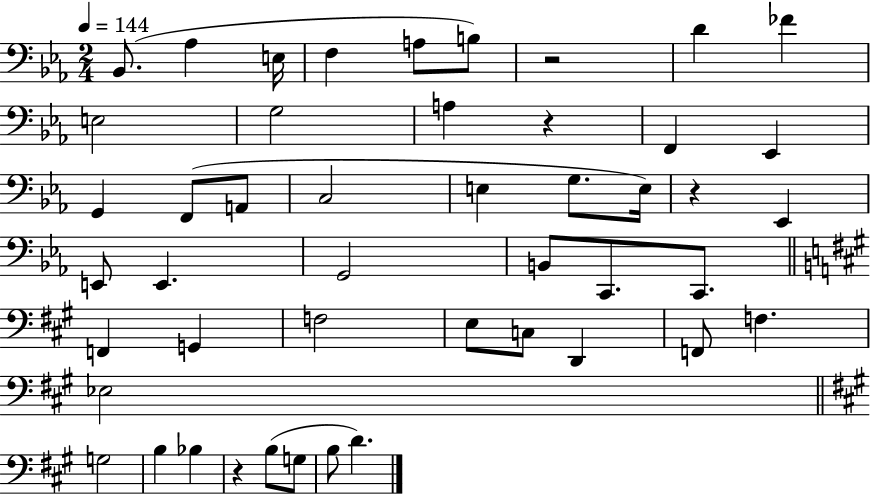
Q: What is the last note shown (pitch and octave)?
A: D4